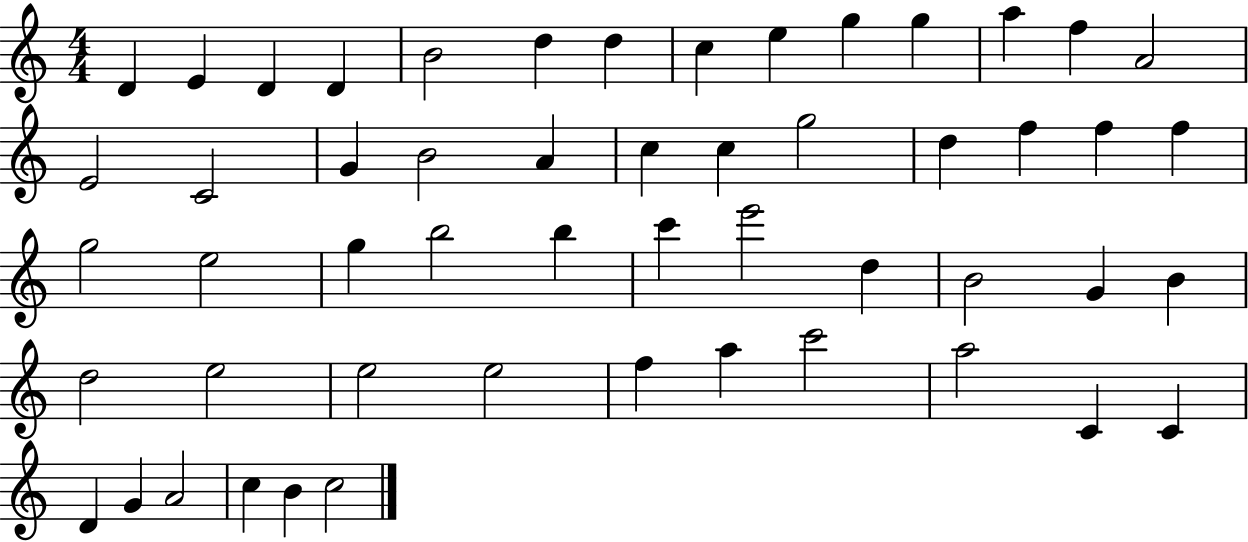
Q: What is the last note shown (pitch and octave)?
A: C5